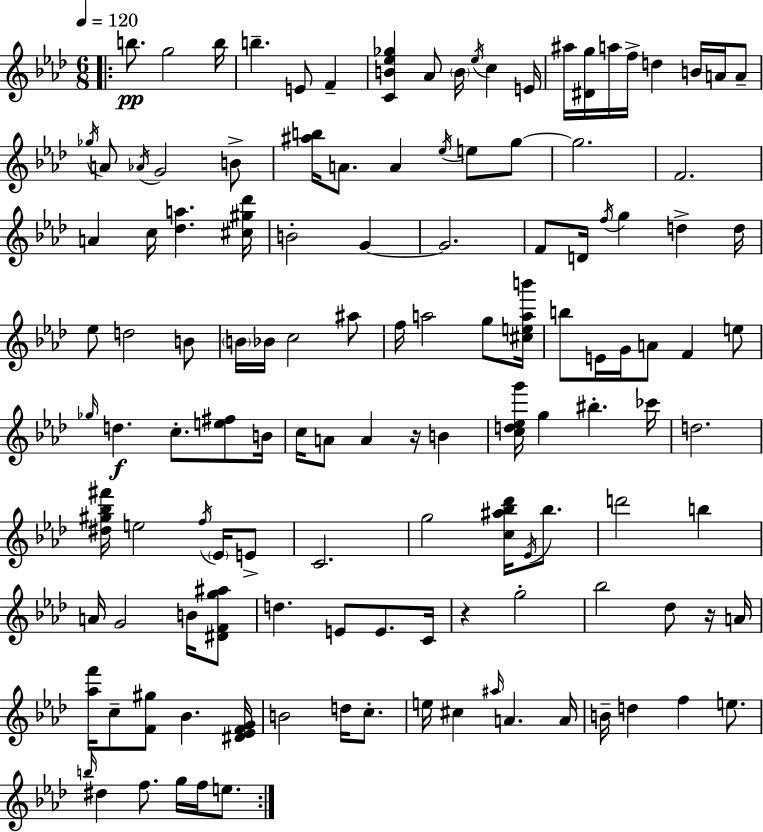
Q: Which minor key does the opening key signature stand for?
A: F minor